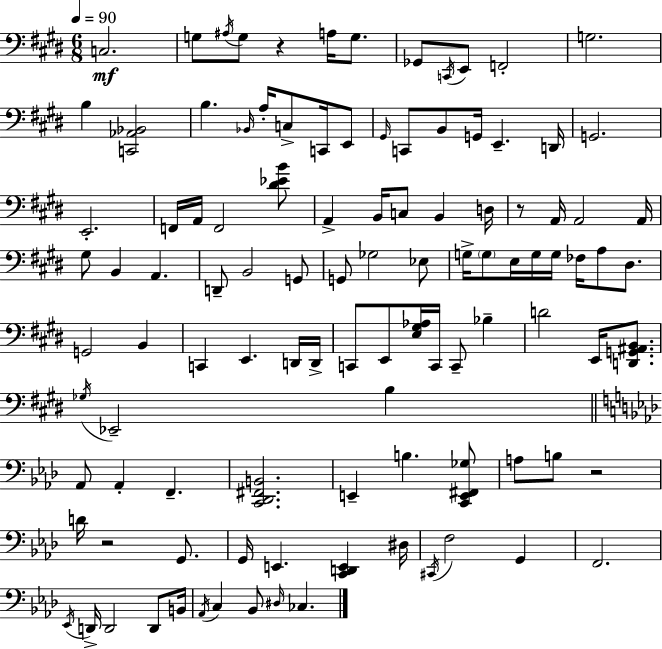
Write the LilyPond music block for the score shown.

{
  \clef bass
  \numericTimeSignature
  \time 6/8
  \key e \major
  \tempo 4 = 90
  c2.\mf | g8 \acciaccatura { ais16 } g8 r4 a16 g8. | ges,8 \acciaccatura { c,16 } e,8 f,2-. | g2. | \break b4 <c, aes, bes,>2 | b4. \grace { bes,16 } a16-. c8-> c,16 e,8 | \grace { gis,16 } c,8 b,8 g,16 e,4.-- d,16 | g,2. | \break e,2.-. | f,16 a,16 f,2 <dis' ees' b'>8 | a,4-> b,16 c8 b,4 d16 | r8 a,16 a,2 a,16 | \break gis8 b,4 a,4. | d,8-- b,2 g,8 | g,8 ges2 ees8 | g16-> \parenthesize g8 e16 g16 g16 fes16 a8 dis8. | \break g,2 b,4 | c,4 e,4. d,16 d,16-> | c,8 e,8 <e gis aes>16 c,16 c,8-- bes4-- | d'2 e,16 <d, g, ais, b,>8. | \break \acciaccatura { ges16 } ees,2-- b4 | \bar "||" \break \key f \minor aes,8 aes,4-. f,4.-- | <c, des, fis, b,>2. | e,4-- b4. <c, e, fis, ges>8 | a8 b8 r2 | \break d'16 r2 g,8. | g,16 e,4. <c, d, e,>4 dis16 | \acciaccatura { cis,16 } f2 g,4 | f,2. | \break \acciaccatura { ees,16 } d,16-> d,2 d,8 b,16 | \acciaccatura { aes,16 } c4 bes,8 \grace { dis16 } ces4. | \bar "|."
}